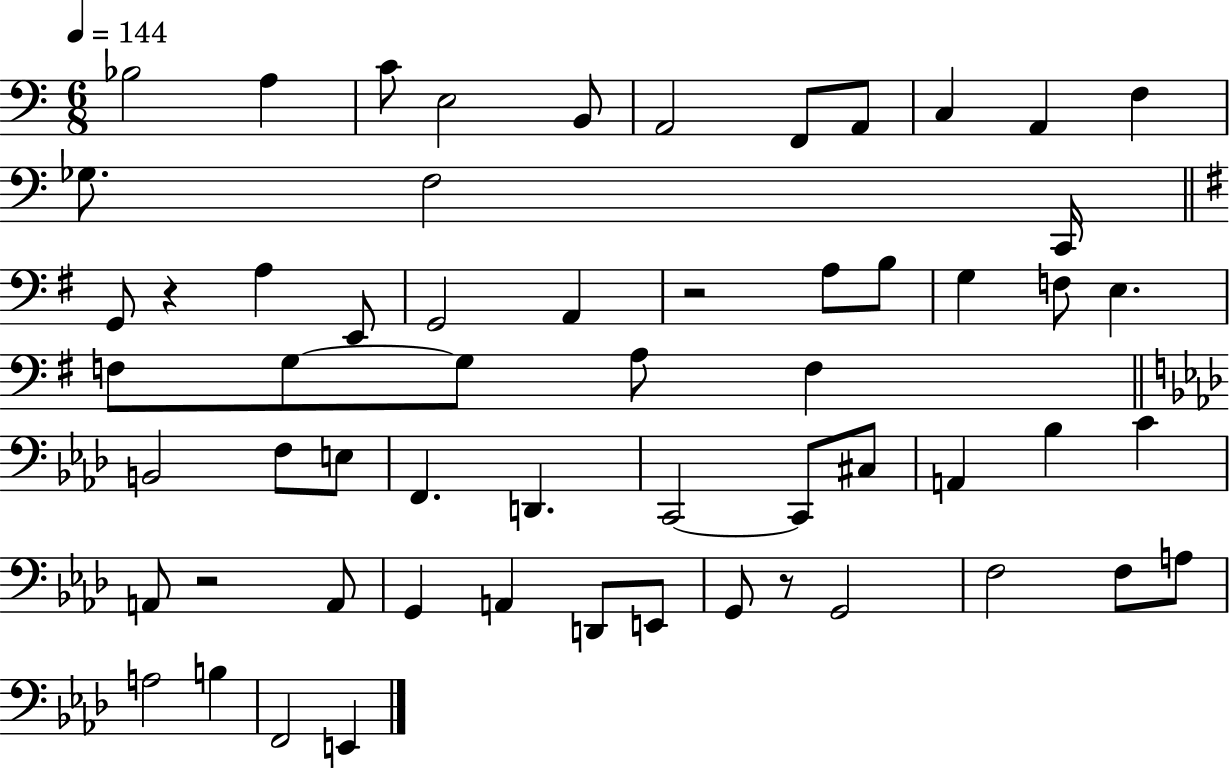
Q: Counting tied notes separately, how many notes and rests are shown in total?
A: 59